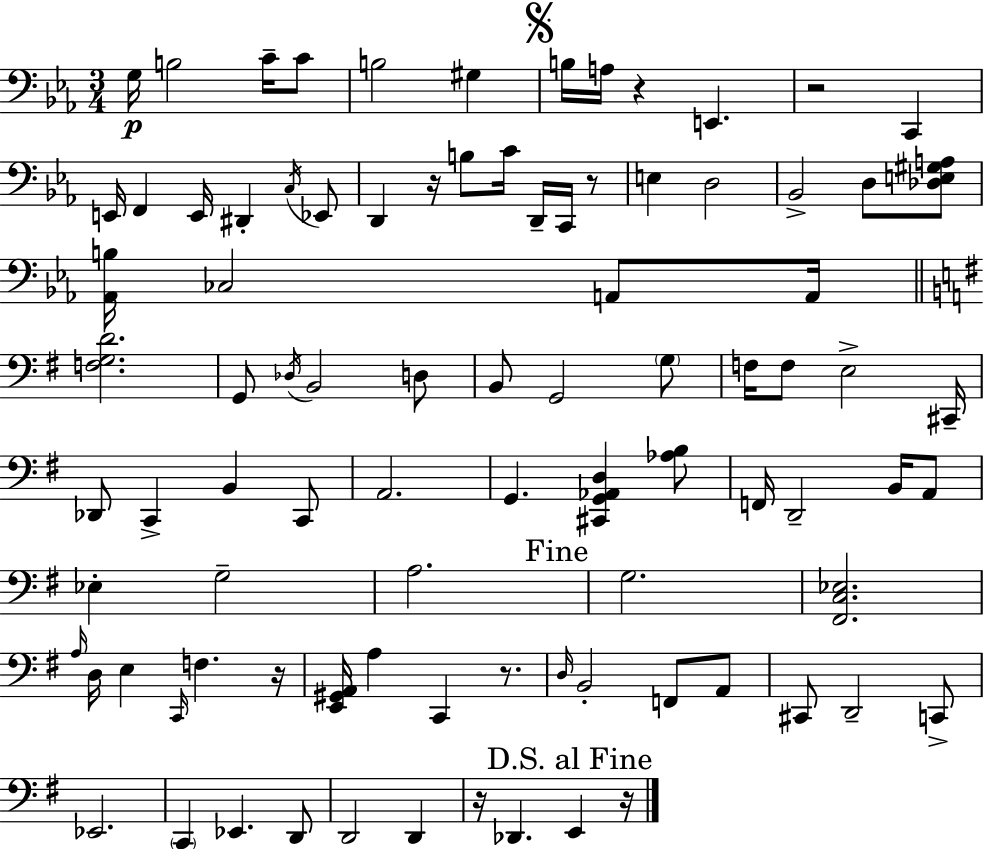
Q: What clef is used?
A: bass